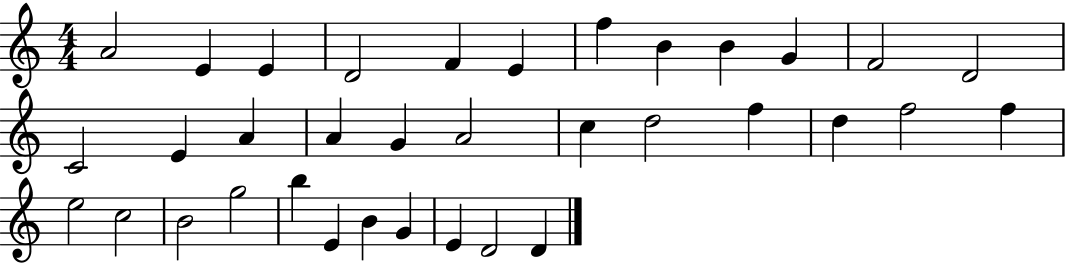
A4/h E4/q E4/q D4/h F4/q E4/q F5/q B4/q B4/q G4/q F4/h D4/h C4/h E4/q A4/q A4/q G4/q A4/h C5/q D5/h F5/q D5/q F5/h F5/q E5/h C5/h B4/h G5/h B5/q E4/q B4/q G4/q E4/q D4/h D4/q